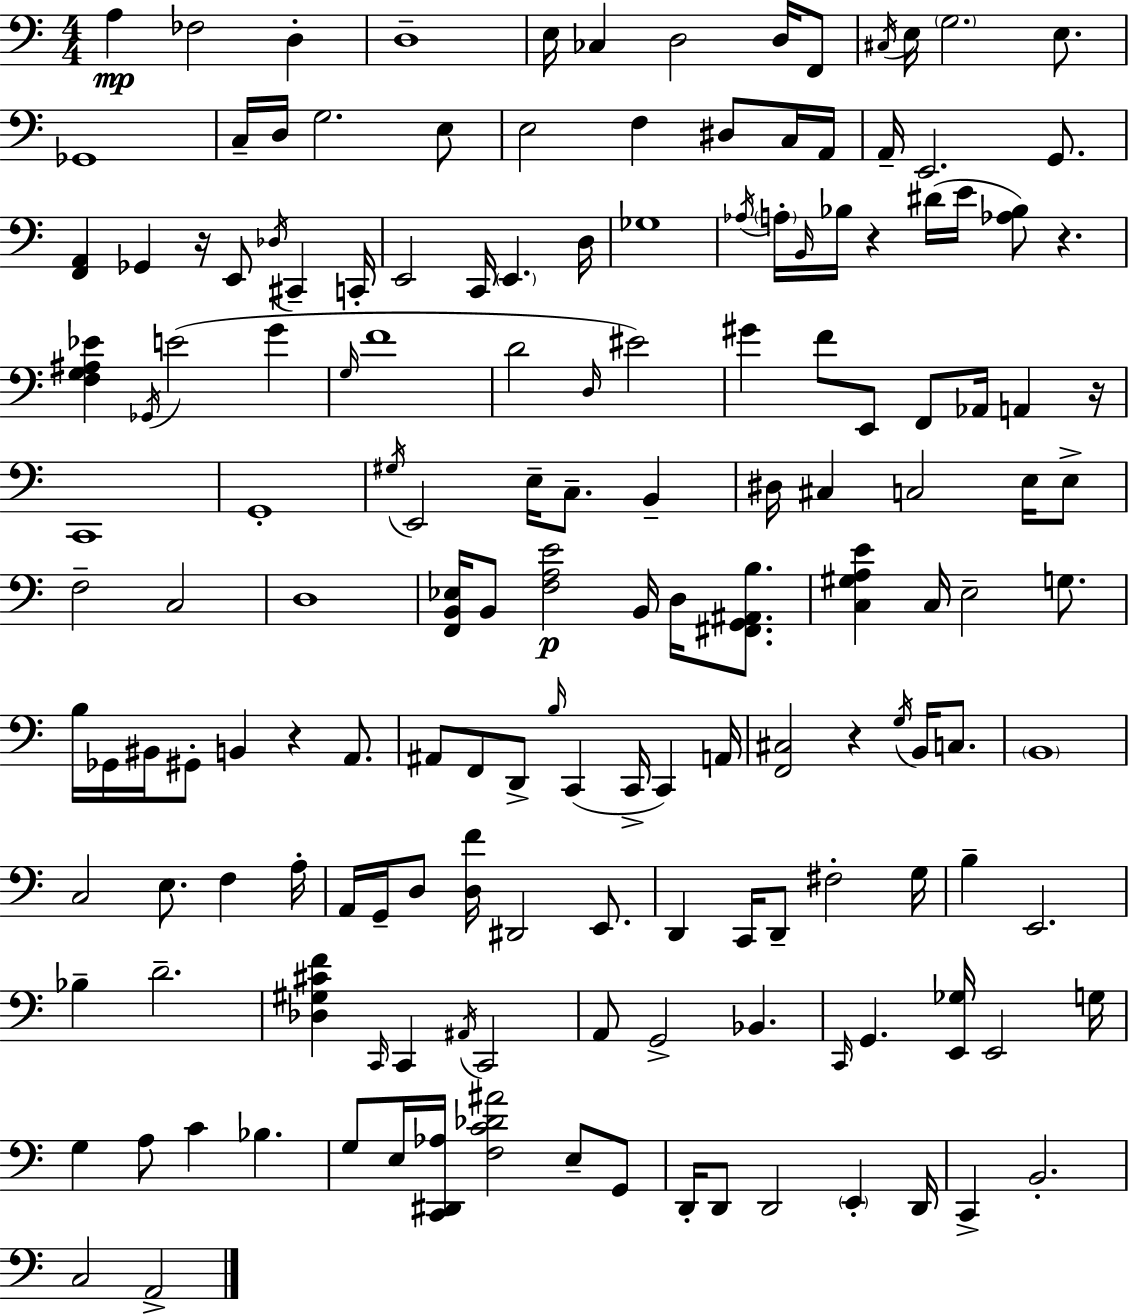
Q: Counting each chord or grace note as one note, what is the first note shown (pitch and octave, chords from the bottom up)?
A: A3